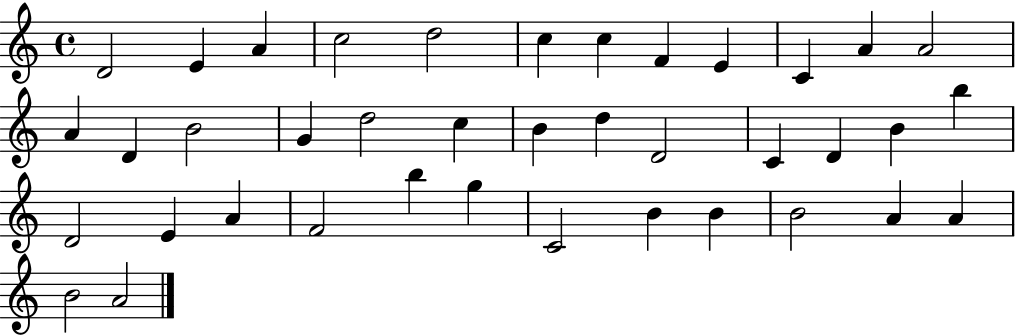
X:1
T:
M:C
L:1/8
K:C
D4 E2 A2 | c4 d4 | c2 c2 F2 E2 | C2 A2 A4 |
A2 D2 B4 | G2 d4 c2 | B2 d2 D4 | C2 D2 B2 b2 |
D4 E2 A2 | F4 b2 g2 | C4 B2 B2 | B4 A2 A2 |
B4 A4 |]